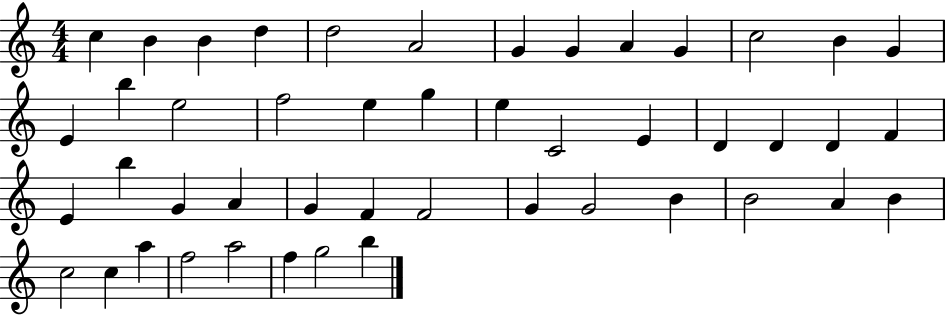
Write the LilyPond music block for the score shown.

{
  \clef treble
  \numericTimeSignature
  \time 4/4
  \key c \major
  c''4 b'4 b'4 d''4 | d''2 a'2 | g'4 g'4 a'4 g'4 | c''2 b'4 g'4 | \break e'4 b''4 e''2 | f''2 e''4 g''4 | e''4 c'2 e'4 | d'4 d'4 d'4 f'4 | \break e'4 b''4 g'4 a'4 | g'4 f'4 f'2 | g'4 g'2 b'4 | b'2 a'4 b'4 | \break c''2 c''4 a''4 | f''2 a''2 | f''4 g''2 b''4 | \bar "|."
}